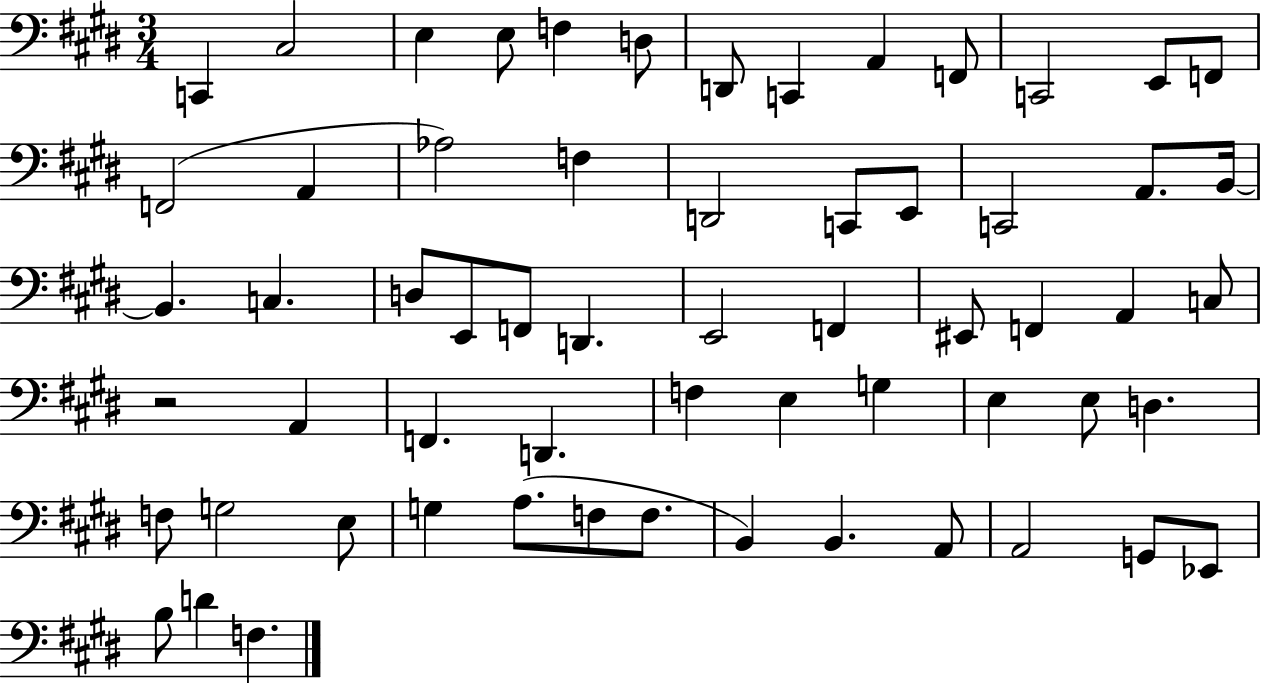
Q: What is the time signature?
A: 3/4